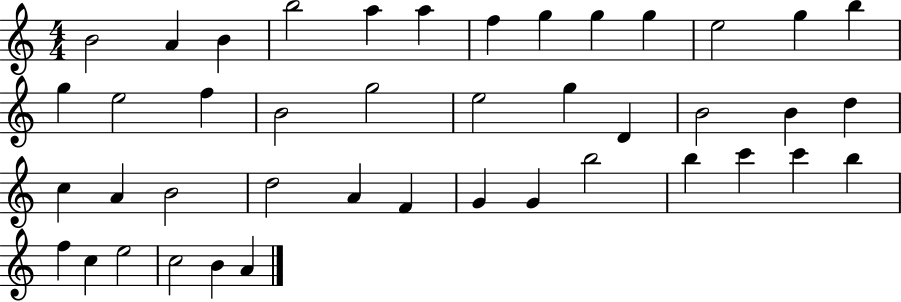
{
  \clef treble
  \numericTimeSignature
  \time 4/4
  \key c \major
  b'2 a'4 b'4 | b''2 a''4 a''4 | f''4 g''4 g''4 g''4 | e''2 g''4 b''4 | \break g''4 e''2 f''4 | b'2 g''2 | e''2 g''4 d'4 | b'2 b'4 d''4 | \break c''4 a'4 b'2 | d''2 a'4 f'4 | g'4 g'4 b''2 | b''4 c'''4 c'''4 b''4 | \break f''4 c''4 e''2 | c''2 b'4 a'4 | \bar "|."
}